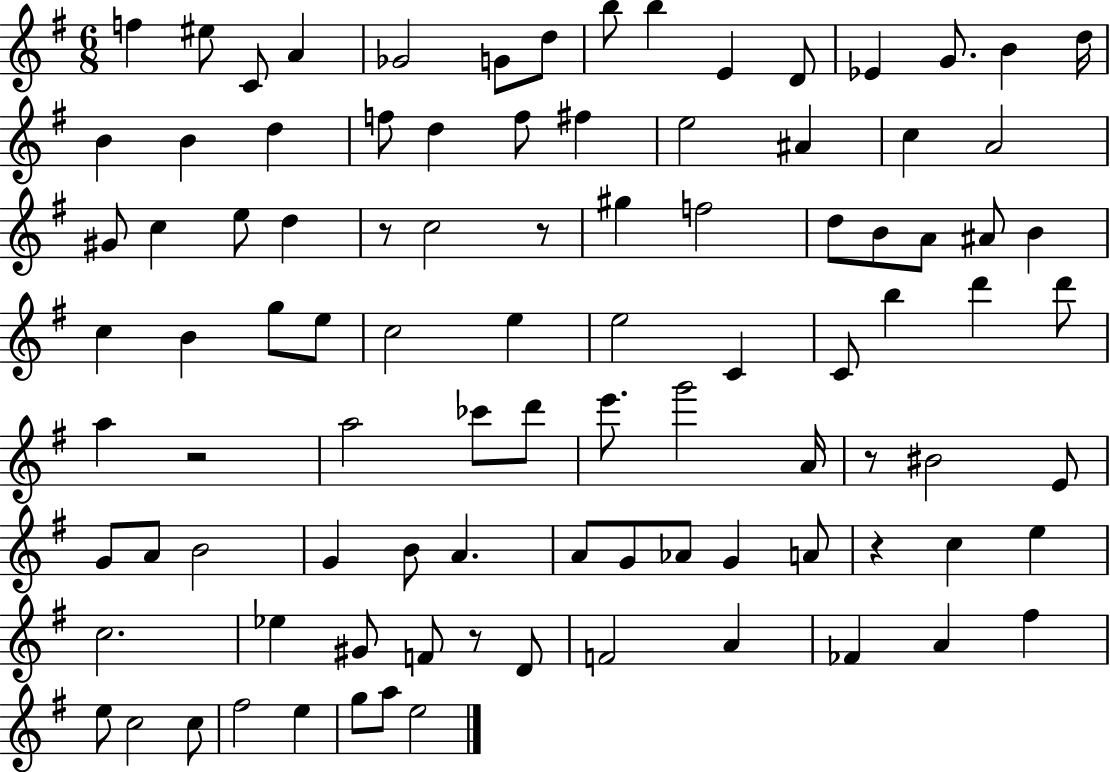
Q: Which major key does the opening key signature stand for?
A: G major